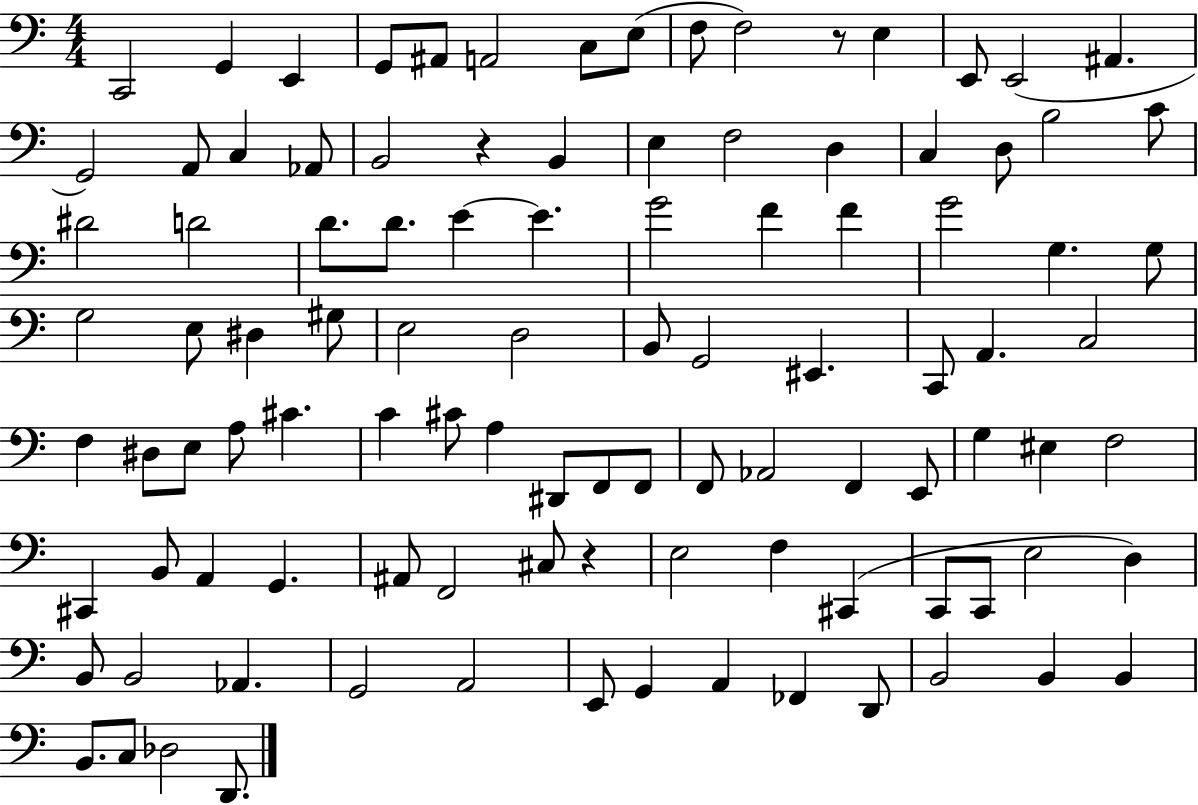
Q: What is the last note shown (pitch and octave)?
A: D2